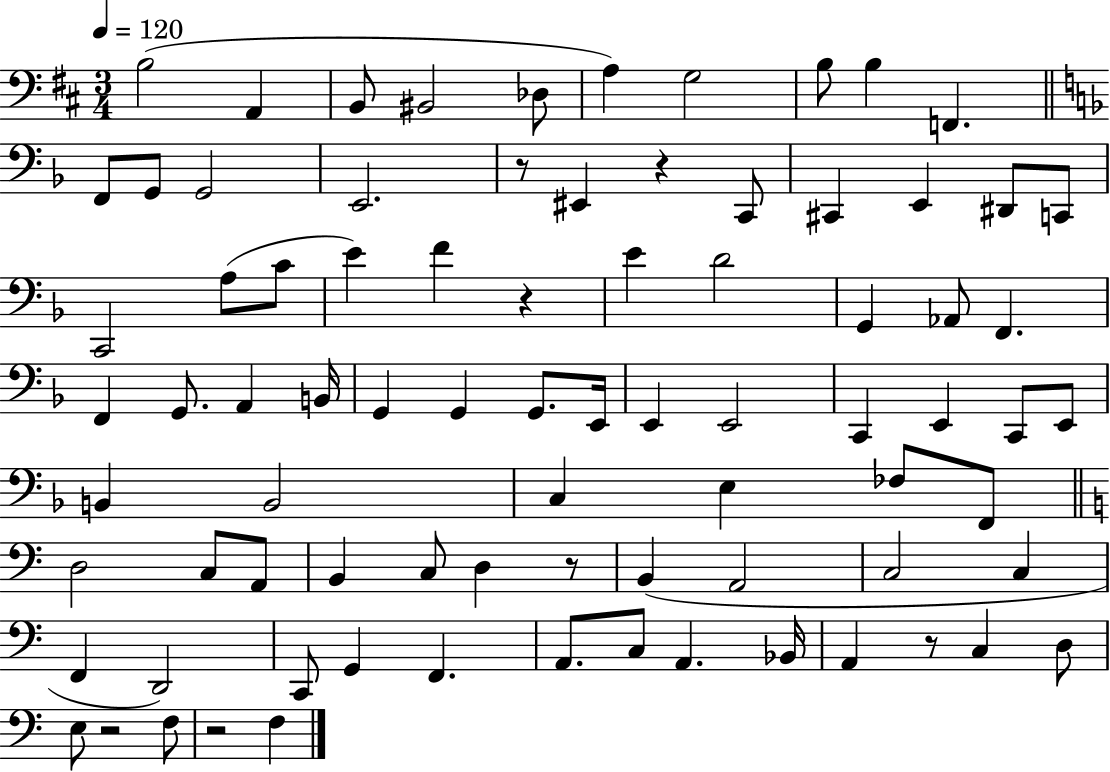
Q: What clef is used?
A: bass